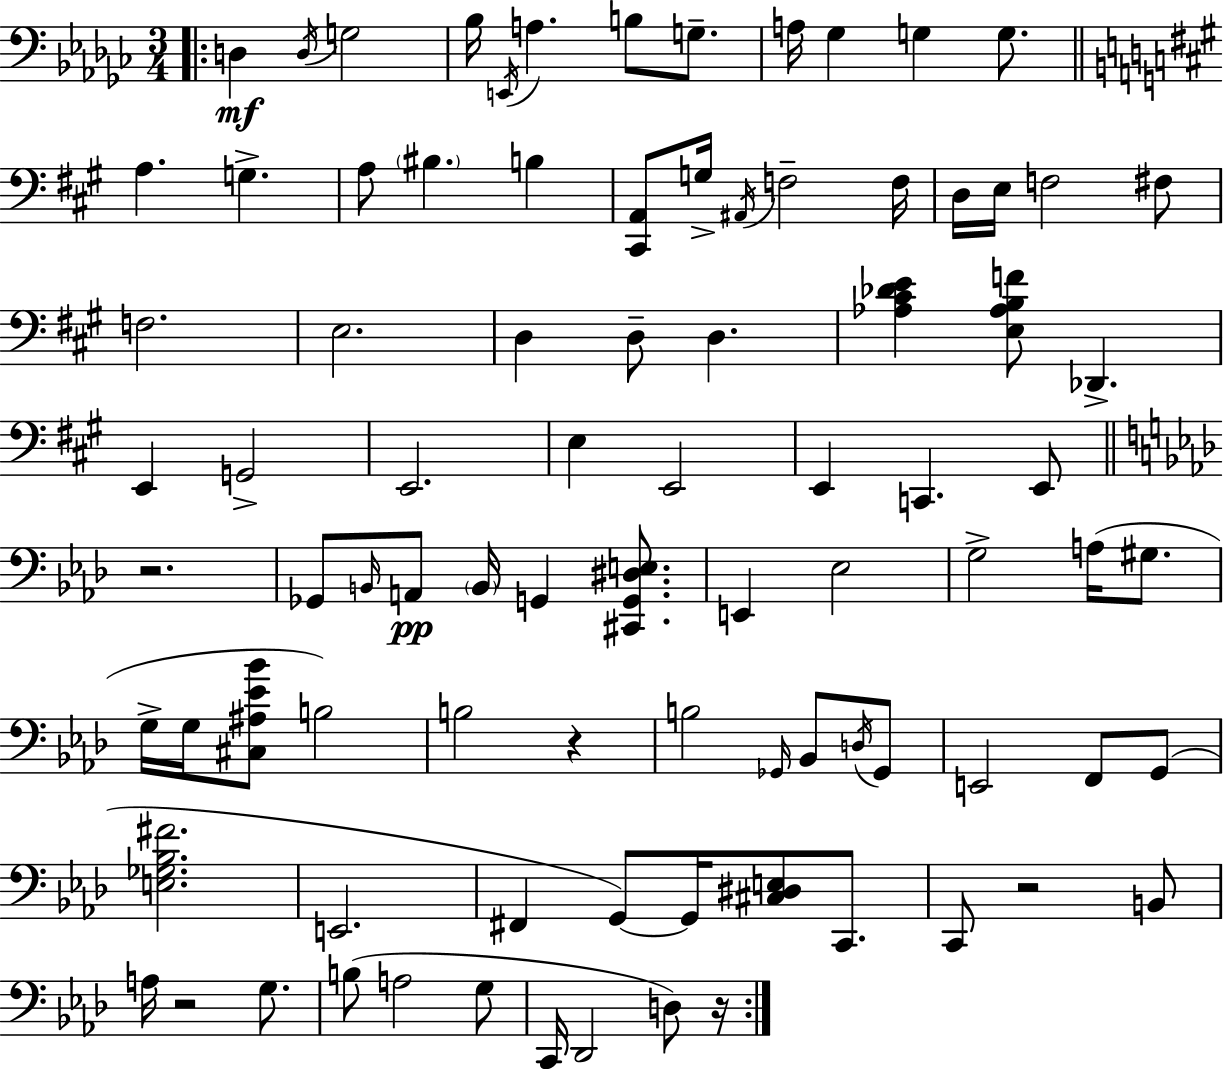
D3/q {D3/s} G3/h Bb3/s {E2/s} A3/q. B3/e G3/e. A3/s Gb3/q G3/q G3/e. A3/q. G3/q. A3/e B#3/q. B3/q [C#2,A2]/e G3/s {A#2/s} F3/h F3/s D3/s E3/s F3/h F#3/e F3/h. E3/h. D3/q D3/e D3/q. [Ab3,C#4,Db4,E4]/q [E3,Ab3,B3,F4]/e Db2/q. E2/q G2/h E2/h. E3/q E2/h E2/q C2/q. E2/e R/h. Gb2/e {B2/s} A2/e B2/s G2/q [C#2,G2,D#3,E3]/e. E2/q Eb3/h G3/h A3/s G#3/e. G3/s G3/s [C#3,A#3,Eb4,Bb4]/e B3/h B3/h R/q B3/h {Gb2/s} Bb2/e {D3/s} Gb2/e E2/h F2/e G2/e [E3,Gb3,Bb3,F#4]/h. E2/h. F#2/q G2/e G2/s [C#3,D#3,E3]/e C2/e. C2/e R/h B2/e A3/s R/h G3/e. B3/e A3/h G3/e C2/s Db2/h D3/e R/s